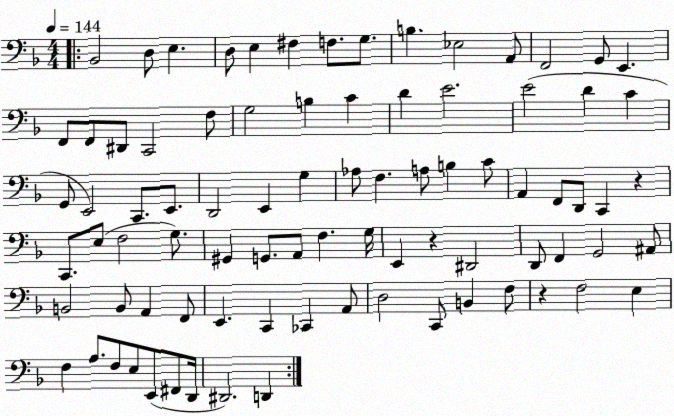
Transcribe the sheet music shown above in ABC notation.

X:1
T:
M:4/4
L:1/8
Q:1/4=144
K:F clef=bass
|: B,,4 D, E,3 | D, E,2 ^F,2 =F,3/2 G,3/2 | =B,3 _E,4 A,, | F,,4 G,, E,,3 |
F,, F,, ^D,, C,,4 F, | G,4 =B,2 C2 | D2 E6 | (E4 D2 C2 |
G,, E,,4) C,,3/2 E,,3/2 | D,,4 E,,2 G,2 | _A, F,3 =A, =B,2 C | A,,2 F,, D,, C,,2 z2 |
C,,3/2 (E, F,4 G,3/2) | ^G,,2 =G,,3/2 A,, F,3 =G,/2 | E,,2 z2 ^D,,4 | D,, F,,2 G,,4 ^A,, |
=B,,4 =B,, A,,2 F,, | E,,3 C,,2 _C,,2 A,, | D,4 C,, =B,,2 F, | z2 F,4 E,2 |
F,2 A,3/2 F, E, (E,, ^F,, D,,/2 | ^D,,6) =D,,2 :|